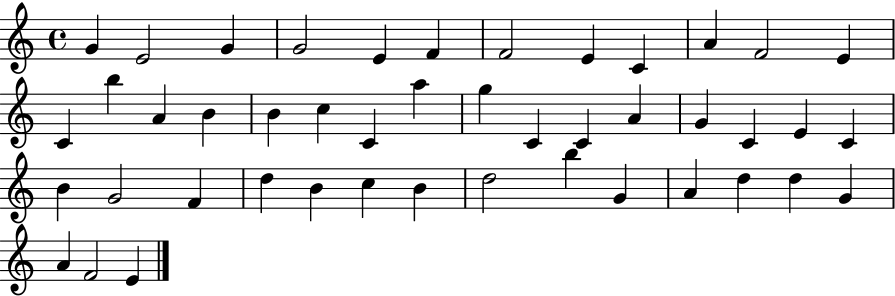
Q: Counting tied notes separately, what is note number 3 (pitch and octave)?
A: G4